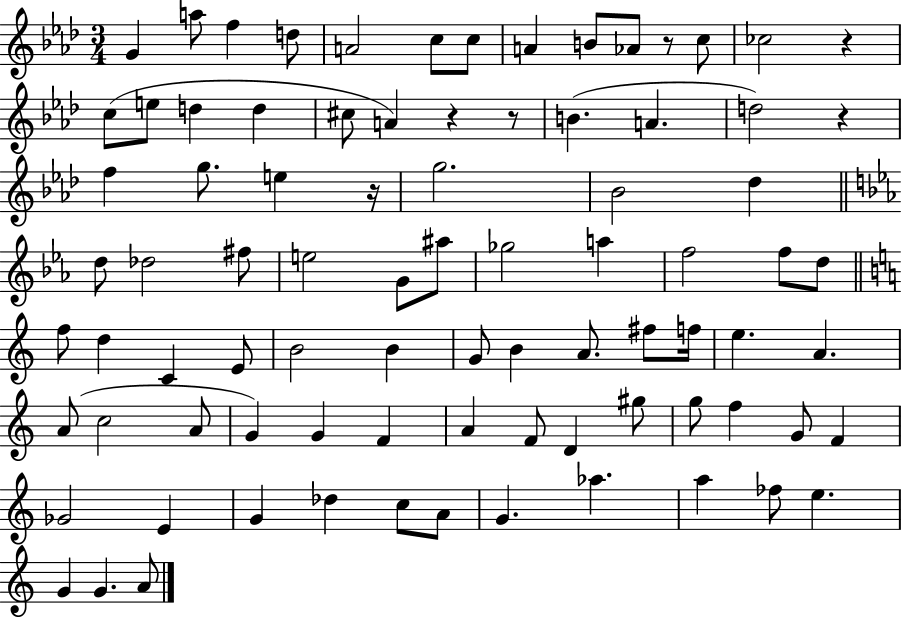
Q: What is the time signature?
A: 3/4